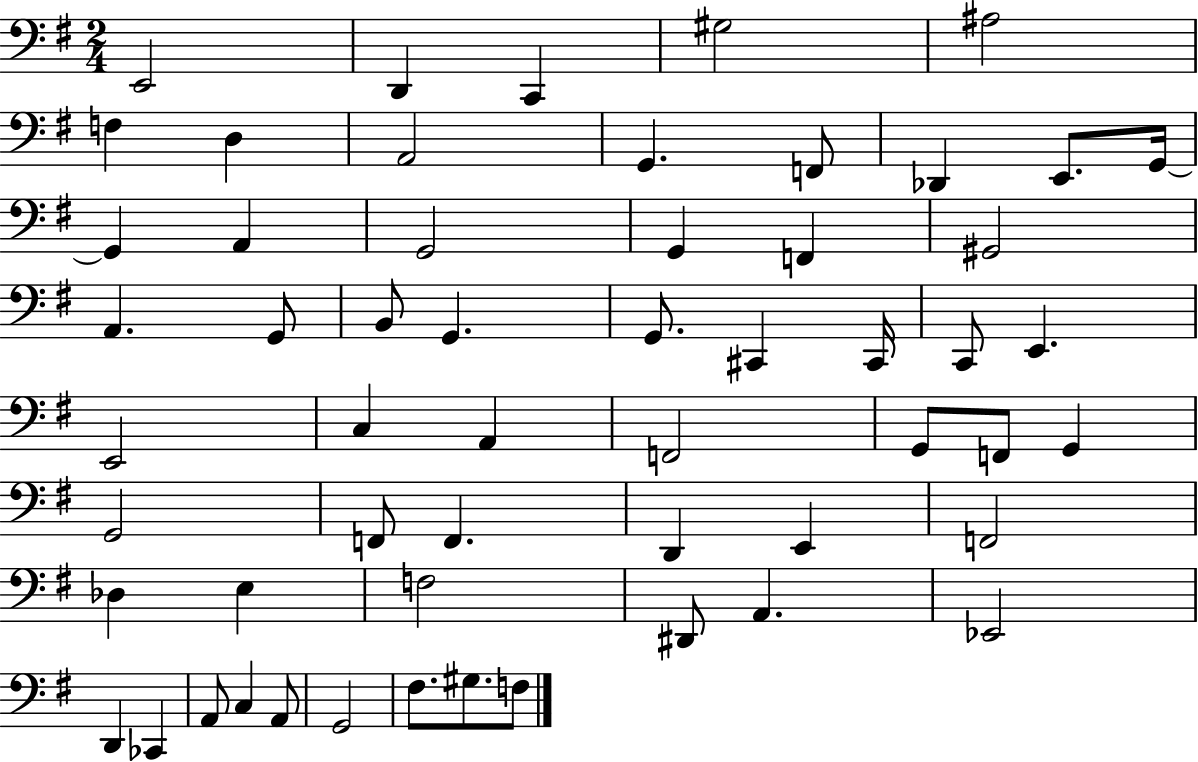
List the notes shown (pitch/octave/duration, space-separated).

E2/h D2/q C2/q G#3/h A#3/h F3/q D3/q A2/h G2/q. F2/e Db2/q E2/e. G2/s G2/q A2/q G2/h G2/q F2/q G#2/h A2/q. G2/e B2/e G2/q. G2/e. C#2/q C#2/s C2/e E2/q. E2/h C3/q A2/q F2/h G2/e F2/e G2/q G2/h F2/e F2/q. D2/q E2/q F2/h Db3/q E3/q F3/h D#2/e A2/q. Eb2/h D2/q Cb2/q A2/e C3/q A2/e G2/h F#3/e. G#3/e. F3/e